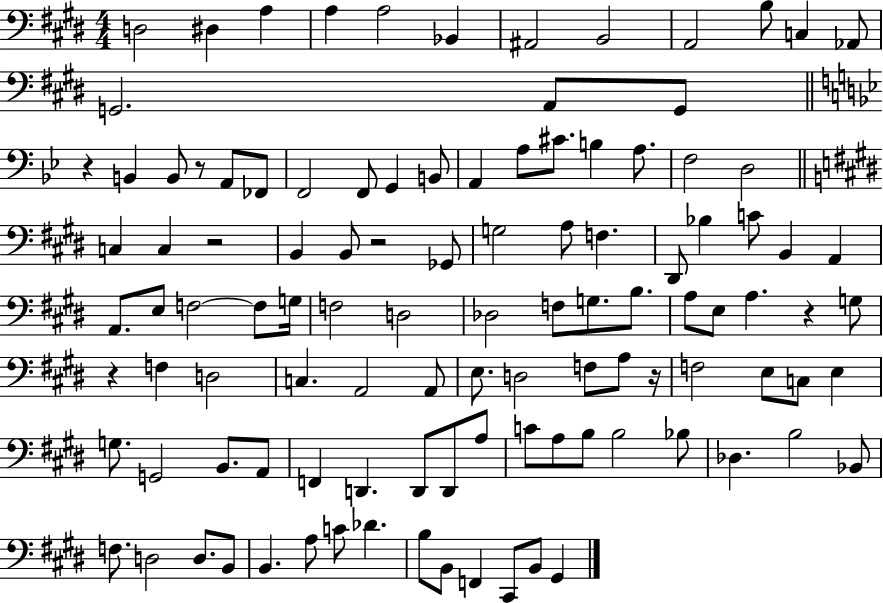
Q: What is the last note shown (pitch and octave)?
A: G#2